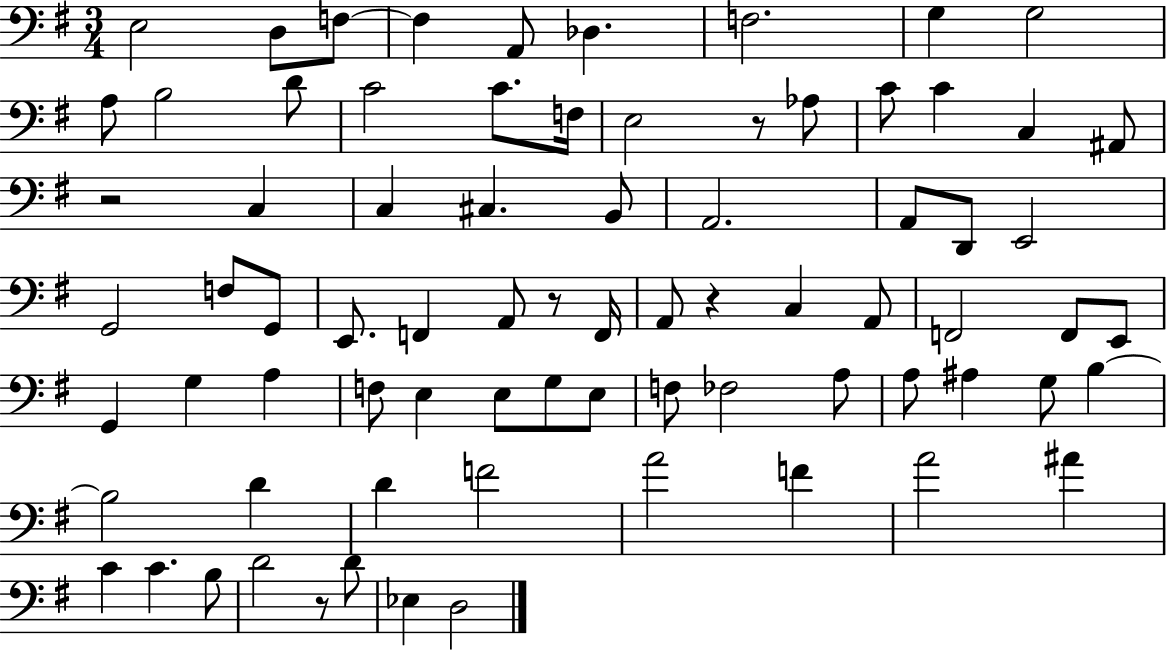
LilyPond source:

{
  \clef bass
  \numericTimeSignature
  \time 3/4
  \key g \major
  e2 d8 f8~ | f4 a,8 des4. | f2. | g4 g2 | \break a8 b2 d'8 | c'2 c'8. f16 | e2 r8 aes8 | c'8 c'4 c4 ais,8 | \break r2 c4 | c4 cis4. b,8 | a,2. | a,8 d,8 e,2 | \break g,2 f8 g,8 | e,8. f,4 a,8 r8 f,16 | a,8 r4 c4 a,8 | f,2 f,8 e,8 | \break g,4 g4 a4 | f8 e4 e8 g8 e8 | f8 fes2 a8 | a8 ais4 g8 b4~ | \break b2 d'4 | d'4 f'2 | a'2 f'4 | a'2 ais'4 | \break c'4 c'4. b8 | d'2 r8 d'8 | ees4 d2 | \bar "|."
}